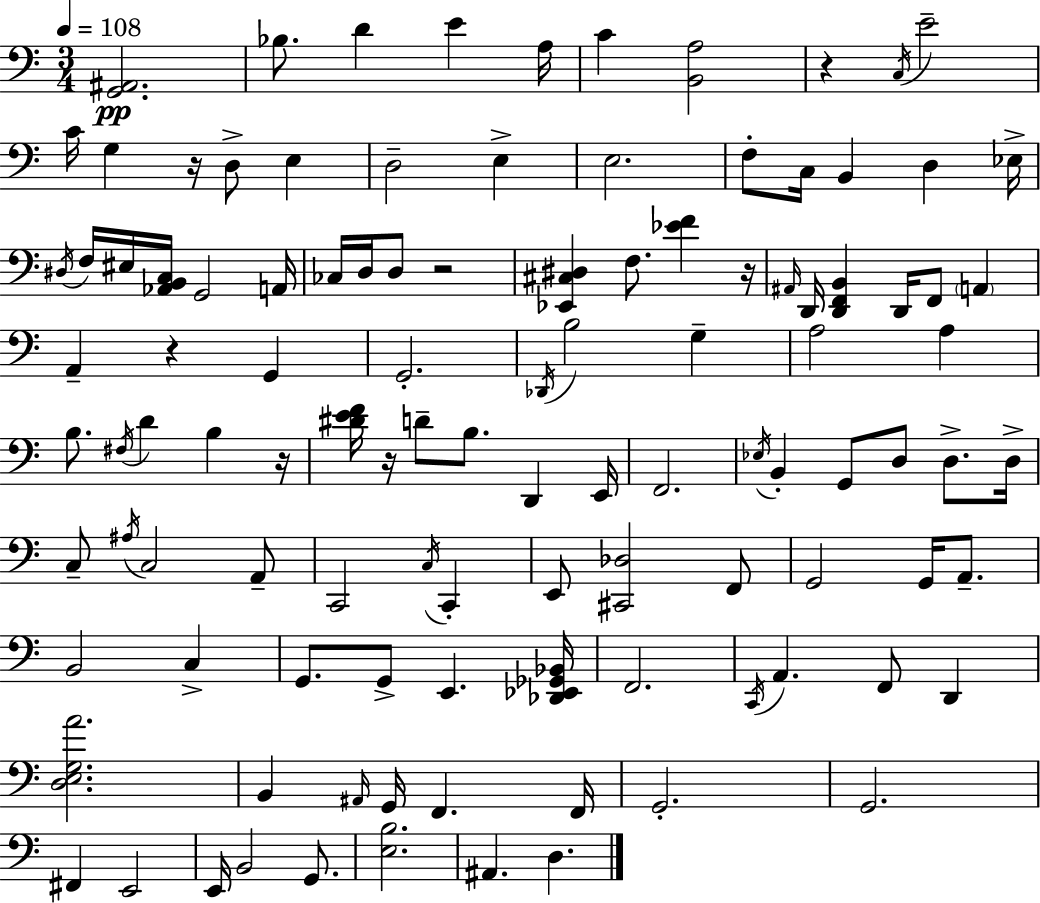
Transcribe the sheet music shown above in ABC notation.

X:1
T:
M:3/4
L:1/8
Q:1/4=108
K:Am clef=bass
!pp![G,,^A,,]6 | _B,3/2 D2 E2 A,/2 | C2 [B,,A,]4 | z2 {/C,/2} !tenuto!E4 |
C/2 G,2 z/2 !accent!D, E,2 | !tenuto!D,4 !accent!E,2 | E,6 | .F, C,/2 B,,2 D,2 !accent!_E,/2 |
{/^D,/2} F,/2 ^E,/2 [_A,,B,,C,]/2 G,,4 =A,,/2 | _C,/2 D,/2 D, z4 | [_E,,^C,^D,]2 F,3/2 [_EF]2 z/2 | {^A,,/2} D,,/2 [D,,F,,B,,]2 D,,/2 F,, =A,,2 |
!tenuto!A,,2 z2 G,,2 | .G,,6 | {/_D,,/2} B,4 !tenuto!G,2 | A,4 A,2 |
B,3/2 {/^F,/2} D2 B,2 z/2 | [^DEF]/2 z/2 !tenuto!=D B,3/2 =D,,2 E,,/2 | F,,6 | {/_E,/2} .B,,2 G,, D, !accent!D,3/2 !accent!D,/2 |
!tenuto!C, {/^A,/2} C,4 !tenuto!=A,, | C,,4 {/C,/2} .C,,2 | E,, [^C,,_D,]4 F,, | G,,4 G,,/2 !tenuto!A,,3/2 |
B,,4 !accent!C,2 | G,,3/2 !accent!G,, E,,3 [_D,,_E,,_G,,_B,,]/2 | F,,6 | {/C,,/2} A,,3 F,, D,,2 |
[D,E,G,A]6 | B,,2 {^A,,/2} G,,/2 F,,3 F,,/2 | .G,,6 | G,,6 |
^F,,2 E,,4 | E,,/2 B,,4 G,,3/2 | [E,B,]6 | ^A,,3 D,3 |]